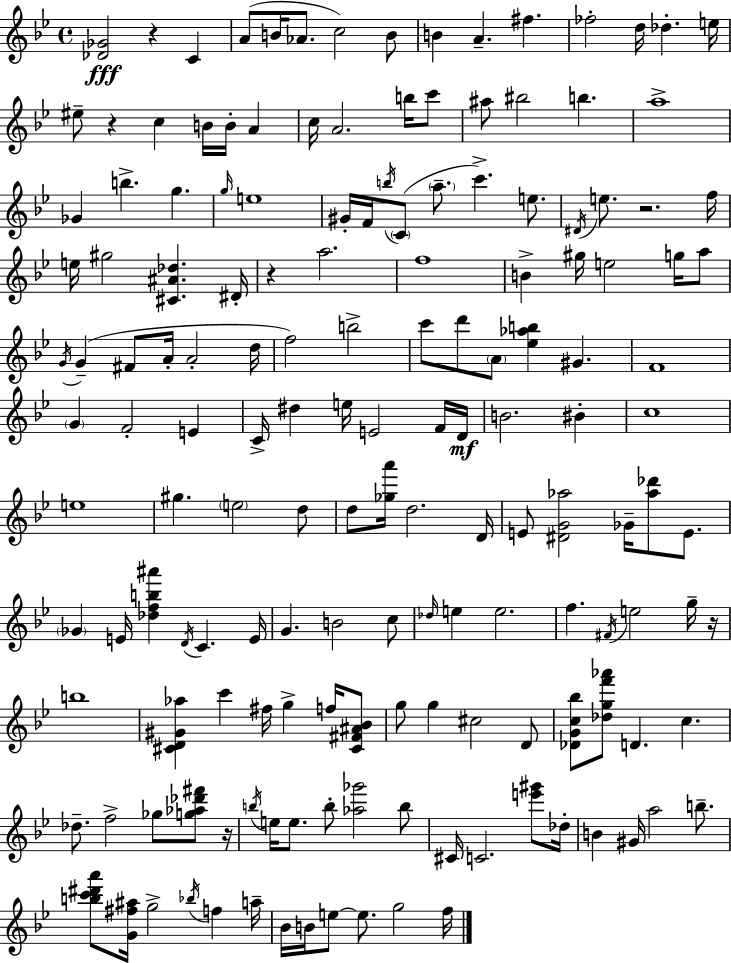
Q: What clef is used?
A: treble